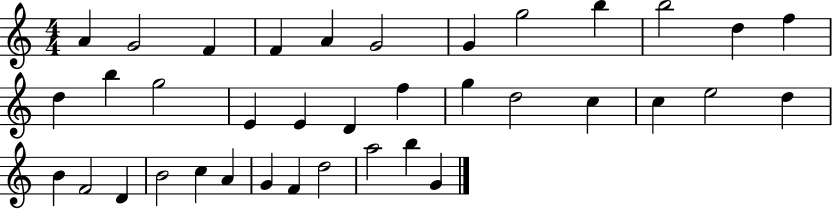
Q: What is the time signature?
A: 4/4